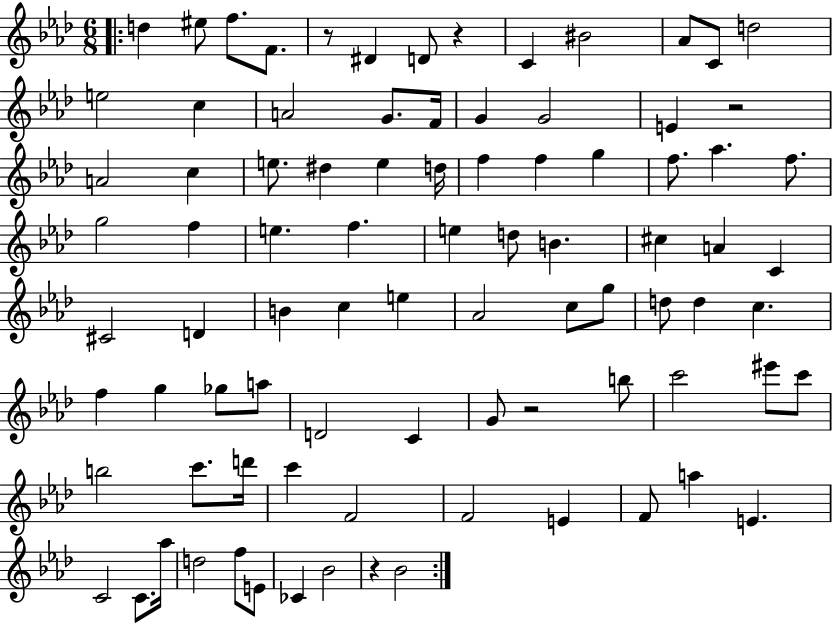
D5/q E#5/e F5/e. F4/e. R/e D#4/q D4/e R/q C4/q B#4/h Ab4/e C4/e D5/h E5/h C5/q A4/h G4/e. F4/s G4/q G4/h E4/q R/h A4/h C5/q E5/e. D#5/q E5/q D5/s F5/q F5/q G5/q F5/e. Ab5/q. F5/e. G5/h F5/q E5/q. F5/q. E5/q D5/e B4/q. C#5/q A4/q C4/q C#4/h D4/q B4/q C5/q E5/q Ab4/h C5/e G5/e D5/e D5/q C5/q. F5/q G5/q Gb5/e A5/e D4/h C4/q G4/e R/h B5/e C6/h E#6/e C6/e B5/h C6/e. D6/s C6/q F4/h F4/h E4/q F4/e A5/q E4/q. C4/h C4/e. Ab5/s D5/h F5/e E4/e Cb4/q Bb4/h R/q Bb4/h